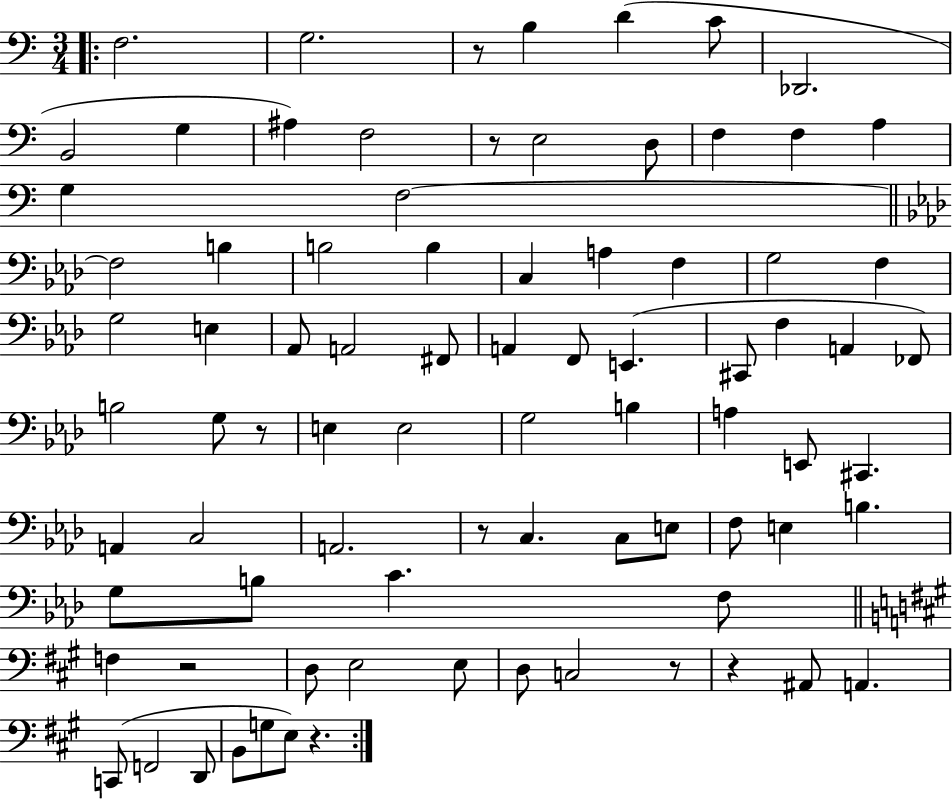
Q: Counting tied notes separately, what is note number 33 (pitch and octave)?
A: F2